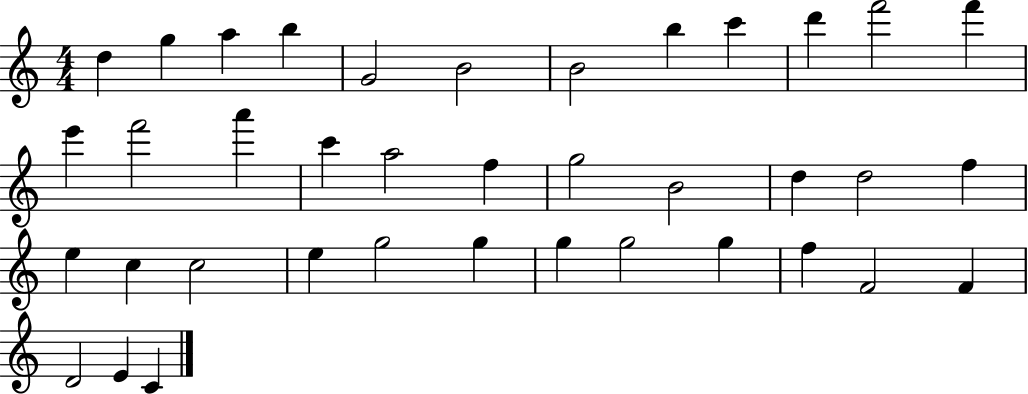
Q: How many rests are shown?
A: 0